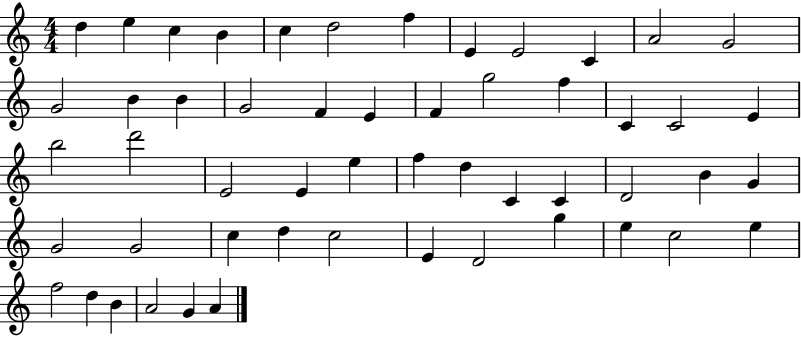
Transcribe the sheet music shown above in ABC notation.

X:1
T:
M:4/4
L:1/8
K:C
d2 e2 c2 B2 | c2 d4 f2 | E2 E4 C2 | A4 G4 |
G4 B2 B2 | G4 F2 E2 | F2 g4 f2 | C2 C4 E2 |
b4 d'4 | E4 E2 e2 | f2 d2 C2 C2 | D4 B2 G2 |
G4 G4 | c2 d2 c4 | E2 D4 g2 | e2 c4 e2 |
f4 d2 B2 | A4 G2 A2 |]